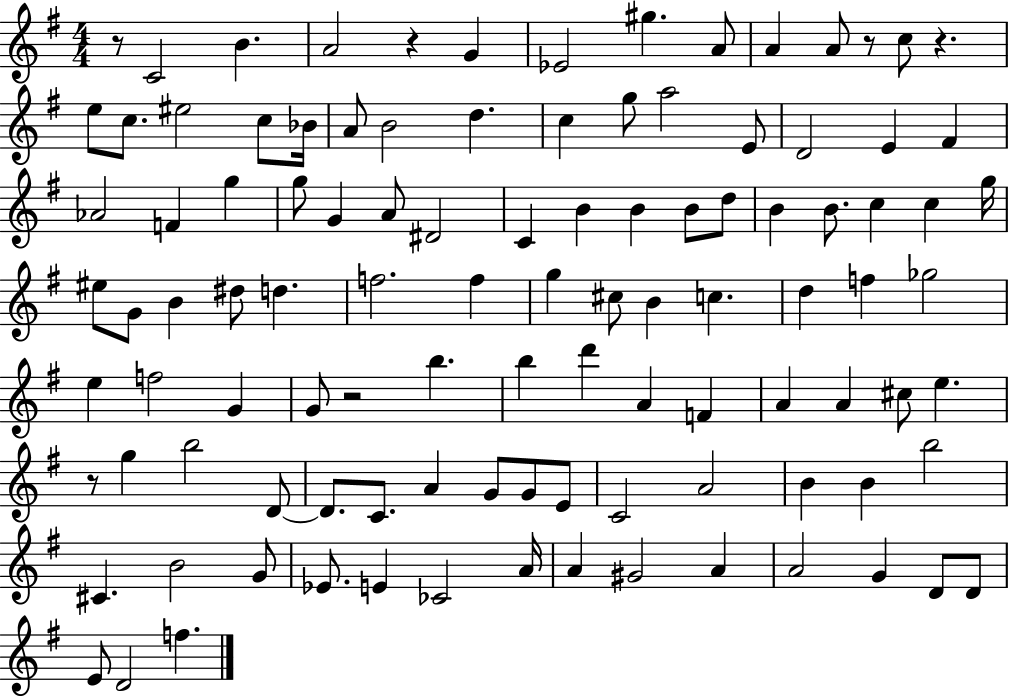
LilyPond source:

{
  \clef treble
  \numericTimeSignature
  \time 4/4
  \key g \major
  r8 c'2 b'4. | a'2 r4 g'4 | ees'2 gis''4. a'8 | a'4 a'8 r8 c''8 r4. | \break e''8 c''8. eis''2 c''8 bes'16 | a'8 b'2 d''4. | c''4 g''8 a''2 e'8 | d'2 e'4 fis'4 | \break aes'2 f'4 g''4 | g''8 g'4 a'8 dis'2 | c'4 b'4 b'4 b'8 d''8 | b'4 b'8. c''4 c''4 g''16 | \break eis''8 g'8 b'4 dis''8 d''4. | f''2. f''4 | g''4 cis''8 b'4 c''4. | d''4 f''4 ges''2 | \break e''4 f''2 g'4 | g'8 r2 b''4. | b''4 d'''4 a'4 f'4 | a'4 a'4 cis''8 e''4. | \break r8 g''4 b''2 d'8~ | d'8. c'8. a'4 g'8 g'8 e'8 | c'2 a'2 | b'4 b'4 b''2 | \break cis'4. b'2 g'8 | ees'8. e'4 ces'2 a'16 | a'4 gis'2 a'4 | a'2 g'4 d'8 d'8 | \break e'8 d'2 f''4. | \bar "|."
}